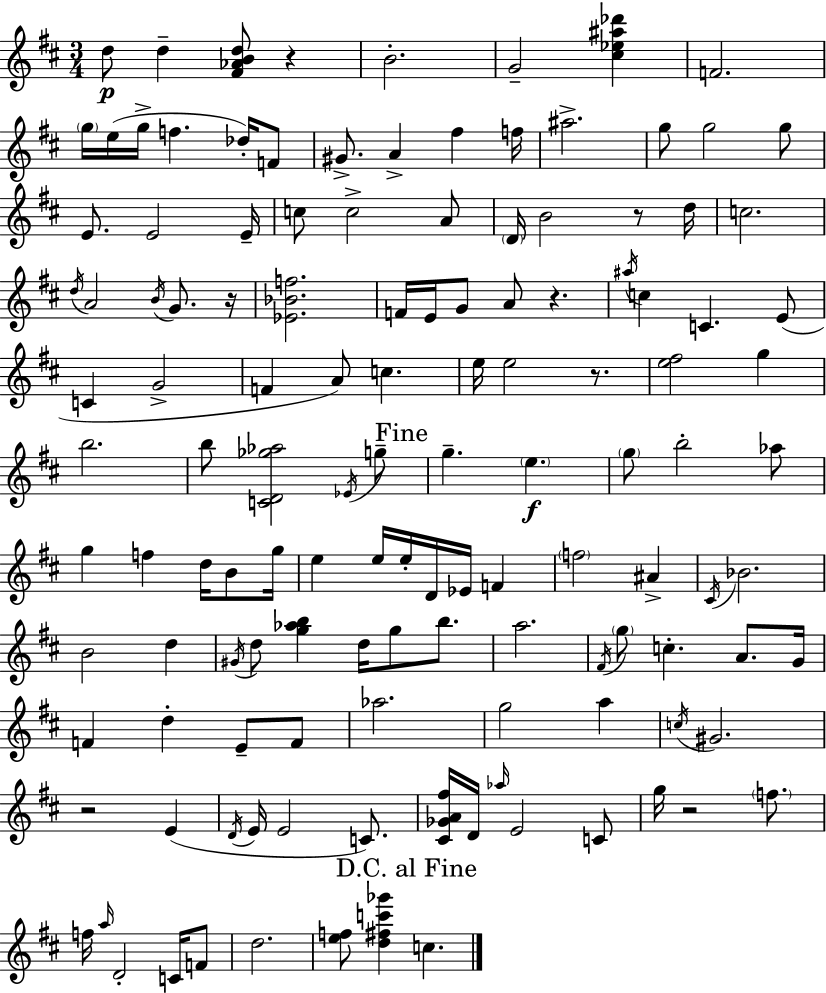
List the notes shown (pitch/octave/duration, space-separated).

D5/e D5/q [F#4,Ab4,B4,D5]/e R/q B4/h. G4/h [C#5,Eb5,A#5,Db6]/q F4/h. G5/s E5/s G5/s F5/q. Db5/s F4/e G#4/e. A4/q F#5/q F5/s A#5/h. G5/e G5/h G5/e E4/e. E4/h E4/s C5/e C5/h A4/e D4/s B4/h R/e D5/s C5/h. {D5/s} A4/h {B4/s} G4/e. R/s [Eb4,Bb4,F5]/h. F4/s E4/s G4/e A4/e R/q. {A#5/s} C5/q C4/q. E4/e C4/q G4/h F4/q A4/e C5/q. E5/s E5/h R/e. [E5,F#5]/h G5/q B5/h. B5/e [C4,D4,Gb5,Ab5]/h {Eb4/s} G5/e G5/q. E5/q. G5/e B5/h Ab5/e G5/q F5/q D5/s B4/e G5/s E5/q E5/s E5/s D4/s Eb4/s F4/q F5/h A#4/q {C#4/s} Bb4/h. B4/h D5/q {G#4/s} D5/e [G5,Ab5,B5]/q D5/s G5/e B5/e. A5/h. {F#4/s} G5/e C5/q. A4/e. G4/s F4/q D5/q E4/e F4/e Ab5/h. G5/h A5/q {C5/s} G#4/h. R/h E4/q {D4/s} E4/s E4/h C4/e. [C#4,Gb4,A4,F#5]/s D4/s {Ab5/s} E4/h C4/e G5/s R/h F5/e. F5/s {A5/s} D4/h C4/s F4/e D5/h. [E5,F5]/e [D5,F#5,C6,Gb6]/q C5/q.